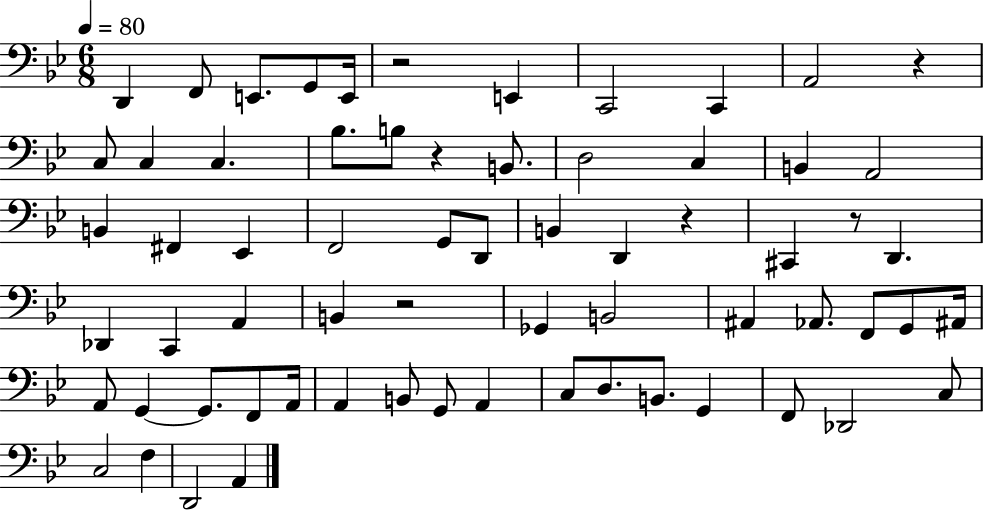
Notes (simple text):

D2/q F2/e E2/e. G2/e E2/s R/h E2/q C2/h C2/q A2/h R/q C3/e C3/q C3/q. Bb3/e. B3/e R/q B2/e. D3/h C3/q B2/q A2/h B2/q F#2/q Eb2/q F2/h G2/e D2/e B2/q D2/q R/q C#2/q R/e D2/q. Db2/q C2/q A2/q B2/q R/h Gb2/q B2/h A#2/q Ab2/e. F2/e G2/e A#2/s A2/e G2/q G2/e. F2/e A2/s A2/q B2/e G2/e A2/q C3/e D3/e. B2/e. G2/q F2/e Db2/h C3/e C3/h F3/q D2/h A2/q